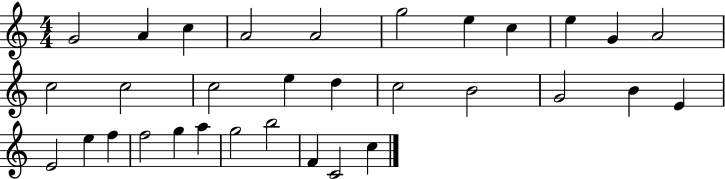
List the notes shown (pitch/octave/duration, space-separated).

G4/h A4/q C5/q A4/h A4/h G5/h E5/q C5/q E5/q G4/q A4/h C5/h C5/h C5/h E5/q D5/q C5/h B4/h G4/h B4/q E4/q E4/h E5/q F5/q F5/h G5/q A5/q G5/h B5/h F4/q C4/h C5/q